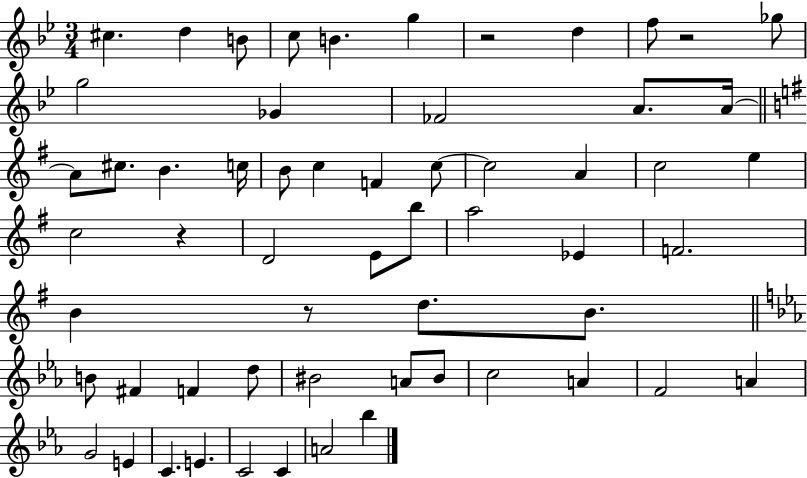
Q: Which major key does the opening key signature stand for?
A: Bb major